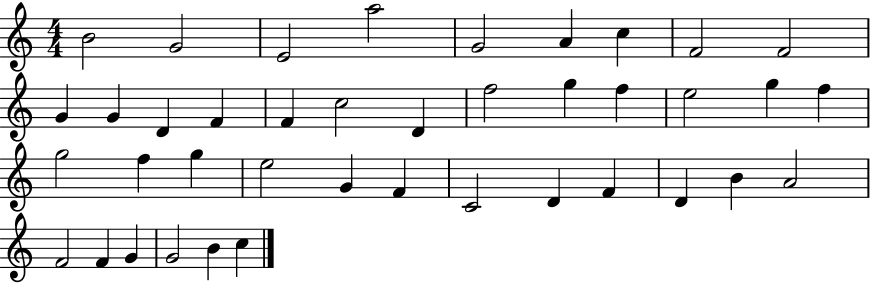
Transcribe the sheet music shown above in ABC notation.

X:1
T:
M:4/4
L:1/8
K:C
B4 G4 | E4 a4 | G4 A2 c2 | F4 F4 |
G2 G2 D2 F2 | F2 c4 D2 | f4 g2 f2 | e4 g2 f2 |
g4 f2 g2 | e4 G2 F2 | C4 D2 F2 | D2 B2 A4 |
F4 F2 G2 | G4 B2 c2 |]